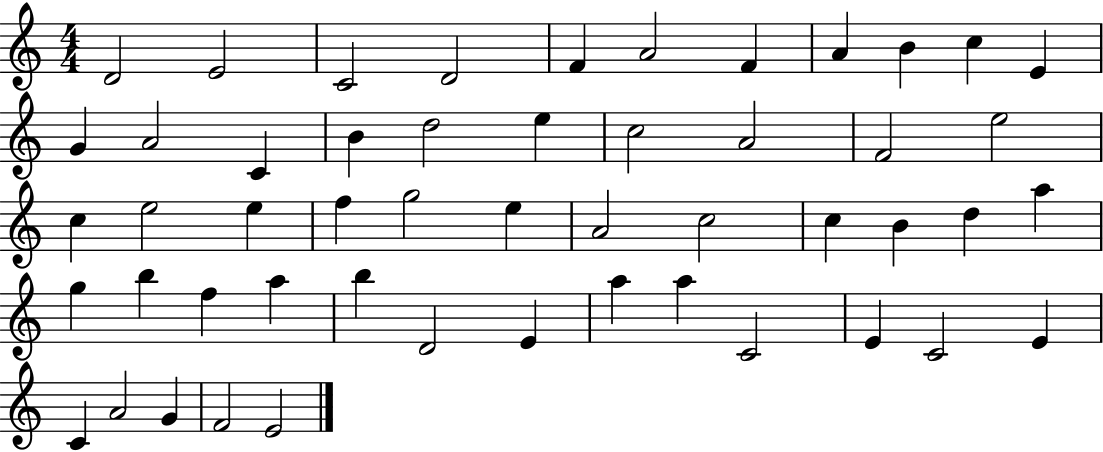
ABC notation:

X:1
T:
M:4/4
L:1/8
K:C
D4 E4 | C4 D4 | F2 A4 F2 | A2 B2 c2 E2 |
G2 A4 C2 | B2 d4 e2 | c4 A4 | F4 e4 |
c2 e4 e2 | f2 g4 e2 | A4 c4 | c2 B2 d2 a2 |
g2 b2 f2 a2 | b2 D4 E2 | a2 a2 C4 | E2 C4 E2 |
C2 A4 G2 | F4 E4 |]